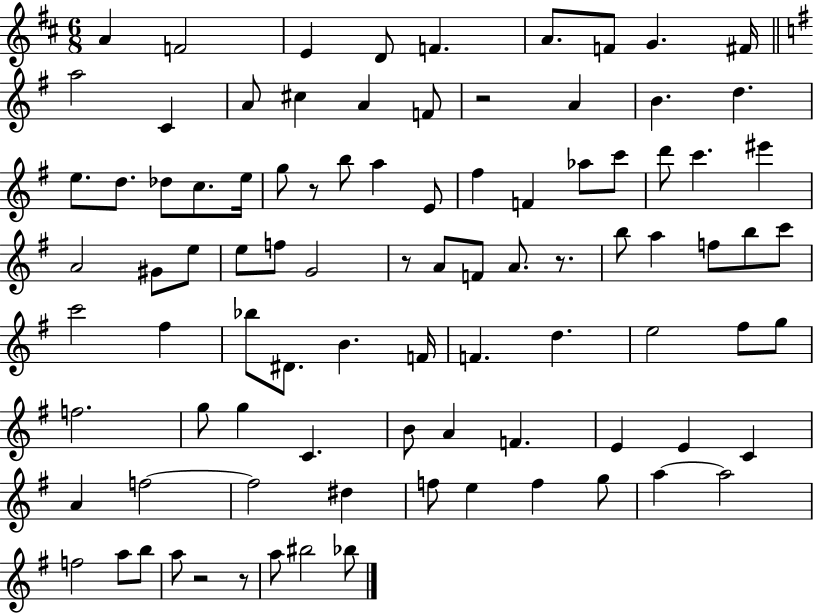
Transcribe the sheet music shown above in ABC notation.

X:1
T:
M:6/8
L:1/8
K:D
A2 =F4 | E2 D =F3 | A3/2 =F G3 ^F/2 ||
K:G
a4 C2 | A ^c2 A2 =F | z4 A2 | B3 d3 |
e3/2 d3/2 _d c3/2 e/2 | g z b a2 E | f2 =F2 _a c' | d' c'3 ^e'2 |
A4 ^G e | e =f G4 | z A =F A3/2 z3/2 | b a2 =f b c' |
c'4 f2 | _b ^D3/2 =B3 =F/2 | =F3 d3 | e4 f g |
=f6 | g g2 C3 | B A2 =F3 | E2 E2 C2 |
A2 =f4- | =f4 ^d2 | =f e2 =f2 g | a2- a4 |
=f4 a b | a z4 z | a ^b4 _b |]